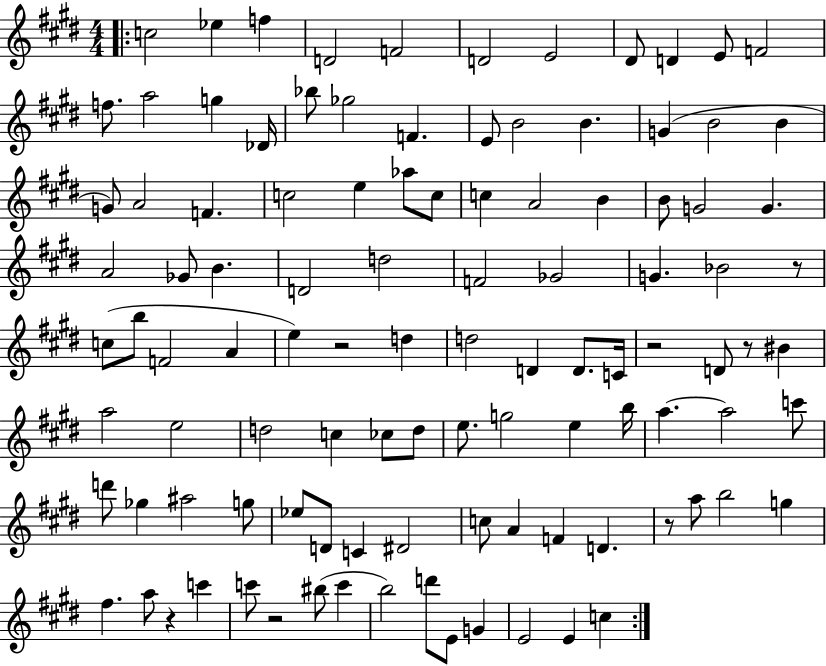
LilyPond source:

{
  \clef treble
  \numericTimeSignature
  \time 4/4
  \key e \major
  \repeat volta 2 { \bar ".|:" c''2 ees''4 f''4 | d'2 f'2 | d'2 e'2 | dis'8 d'4 e'8 f'2 | \break f''8. a''2 g''4 des'16 | bes''8 ges''2 f'4. | e'8 b'2 b'4. | g'4( b'2 b'4 | \break g'8) a'2 f'4. | c''2 e''4 aes''8 c''8 | c''4 a'2 b'4 | b'8 g'2 g'4. | \break a'2 ges'8 b'4. | d'2 d''2 | f'2 ges'2 | g'4. bes'2 r8 | \break c''8( b''8 f'2 a'4 | e''4) r2 d''4 | d''2 d'4 d'8. c'16 | r2 d'8 r8 bis'4 | \break a''2 e''2 | d''2 c''4 ces''8 d''8 | e''8. g''2 e''4 b''16 | a''4.~ a''2 c'''8 | \break d'''8 ges''4 ais''2 g''8 | ees''8 d'8 c'4 dis'2 | c''8 a'4 f'4 d'4. | r8 a''8 b''2 g''4 | \break fis''4. a''8 r4 c'''4 | c'''8 r2 bis''8( c'''4 | b''2) d'''8 e'8 g'4 | e'2 e'4 c''4 | \break }
}